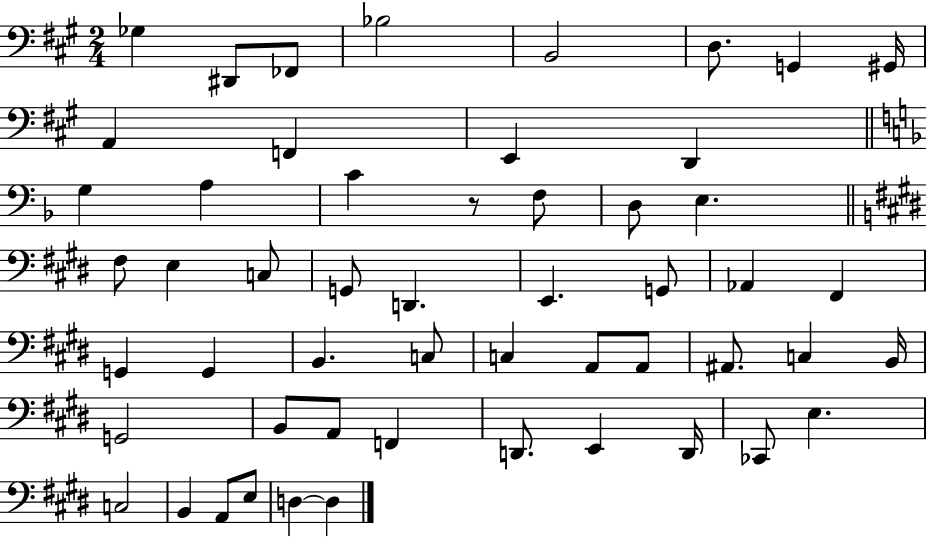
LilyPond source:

{
  \clef bass
  \numericTimeSignature
  \time 2/4
  \key a \major
  ges4 dis,8 fes,8 | bes2 | b,2 | d8. g,4 gis,16 | \break a,4 f,4 | e,4 d,4 | \bar "||" \break \key d \minor g4 a4 | c'4 r8 f8 | d8 e4. | \bar "||" \break \key e \major fis8 e4 c8 | g,8 d,4. | e,4. g,8 | aes,4 fis,4 | \break g,4 g,4 | b,4. c8 | c4 a,8 a,8 | ais,8. c4 b,16 | \break g,2 | b,8 a,8 f,4 | d,8. e,4 d,16 | ces,8 e4. | \break c2 | b,4 a,8 e8 | d4~ d4 | \bar "|."
}